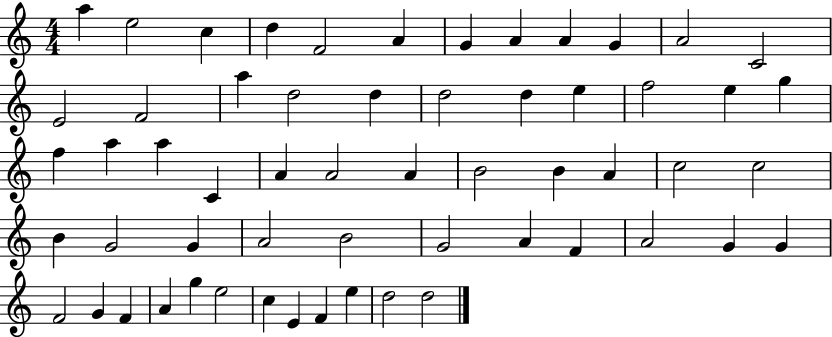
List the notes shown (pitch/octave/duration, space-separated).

A5/q E5/h C5/q D5/q F4/h A4/q G4/q A4/q A4/q G4/q A4/h C4/h E4/h F4/h A5/q D5/h D5/q D5/h D5/q E5/q F5/h E5/q G5/q F5/q A5/q A5/q C4/q A4/q A4/h A4/q B4/h B4/q A4/q C5/h C5/h B4/q G4/h G4/q A4/h B4/h G4/h A4/q F4/q A4/h G4/q G4/q F4/h G4/q F4/q A4/q G5/q E5/h C5/q E4/q F4/q E5/q D5/h D5/h